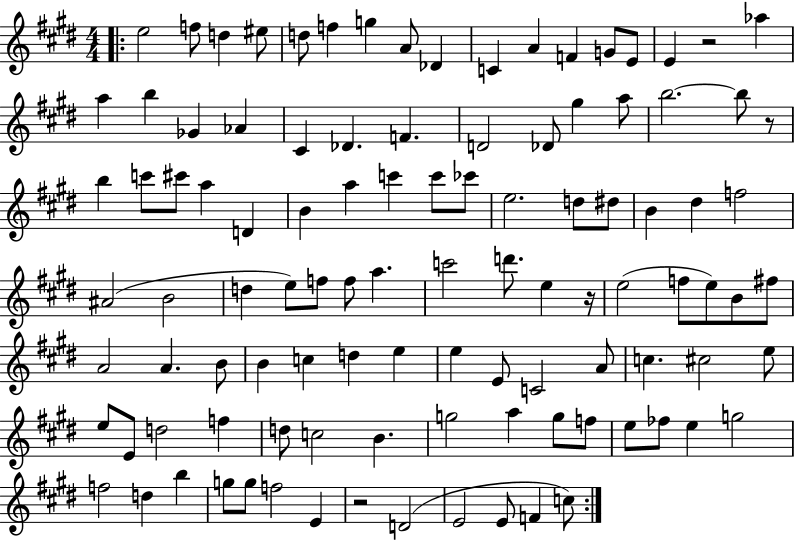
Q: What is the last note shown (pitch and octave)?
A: C5